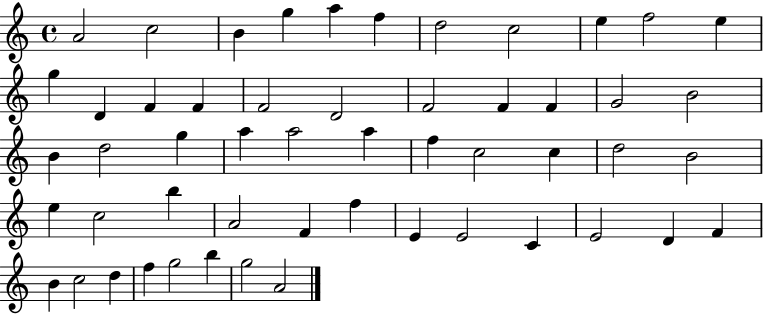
X:1
T:
M:C
L:1/8
K:C
A4 c4 | B2 g2 a2 f2 | d4 c4 | e2 f4 e2 |
g2 D2 F2 F2 | F4 D4 | F4 F2 F2 | G4 B4 |
B2 d4 g2 | a2 a4 a2 | f2 c4 c2 | d4 B4 |
e2 c4 b2 | A4 F2 f2 | E2 E4 C2 | E4 D2 F2 |
B2 c4 d2 | f2 g4 b2 | g4 A4 |]